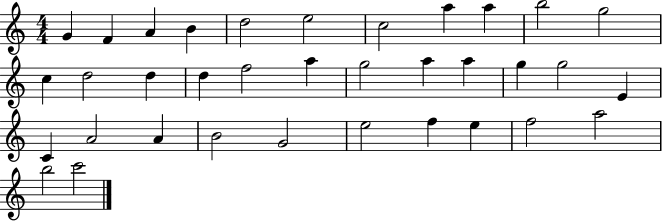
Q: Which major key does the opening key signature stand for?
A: C major